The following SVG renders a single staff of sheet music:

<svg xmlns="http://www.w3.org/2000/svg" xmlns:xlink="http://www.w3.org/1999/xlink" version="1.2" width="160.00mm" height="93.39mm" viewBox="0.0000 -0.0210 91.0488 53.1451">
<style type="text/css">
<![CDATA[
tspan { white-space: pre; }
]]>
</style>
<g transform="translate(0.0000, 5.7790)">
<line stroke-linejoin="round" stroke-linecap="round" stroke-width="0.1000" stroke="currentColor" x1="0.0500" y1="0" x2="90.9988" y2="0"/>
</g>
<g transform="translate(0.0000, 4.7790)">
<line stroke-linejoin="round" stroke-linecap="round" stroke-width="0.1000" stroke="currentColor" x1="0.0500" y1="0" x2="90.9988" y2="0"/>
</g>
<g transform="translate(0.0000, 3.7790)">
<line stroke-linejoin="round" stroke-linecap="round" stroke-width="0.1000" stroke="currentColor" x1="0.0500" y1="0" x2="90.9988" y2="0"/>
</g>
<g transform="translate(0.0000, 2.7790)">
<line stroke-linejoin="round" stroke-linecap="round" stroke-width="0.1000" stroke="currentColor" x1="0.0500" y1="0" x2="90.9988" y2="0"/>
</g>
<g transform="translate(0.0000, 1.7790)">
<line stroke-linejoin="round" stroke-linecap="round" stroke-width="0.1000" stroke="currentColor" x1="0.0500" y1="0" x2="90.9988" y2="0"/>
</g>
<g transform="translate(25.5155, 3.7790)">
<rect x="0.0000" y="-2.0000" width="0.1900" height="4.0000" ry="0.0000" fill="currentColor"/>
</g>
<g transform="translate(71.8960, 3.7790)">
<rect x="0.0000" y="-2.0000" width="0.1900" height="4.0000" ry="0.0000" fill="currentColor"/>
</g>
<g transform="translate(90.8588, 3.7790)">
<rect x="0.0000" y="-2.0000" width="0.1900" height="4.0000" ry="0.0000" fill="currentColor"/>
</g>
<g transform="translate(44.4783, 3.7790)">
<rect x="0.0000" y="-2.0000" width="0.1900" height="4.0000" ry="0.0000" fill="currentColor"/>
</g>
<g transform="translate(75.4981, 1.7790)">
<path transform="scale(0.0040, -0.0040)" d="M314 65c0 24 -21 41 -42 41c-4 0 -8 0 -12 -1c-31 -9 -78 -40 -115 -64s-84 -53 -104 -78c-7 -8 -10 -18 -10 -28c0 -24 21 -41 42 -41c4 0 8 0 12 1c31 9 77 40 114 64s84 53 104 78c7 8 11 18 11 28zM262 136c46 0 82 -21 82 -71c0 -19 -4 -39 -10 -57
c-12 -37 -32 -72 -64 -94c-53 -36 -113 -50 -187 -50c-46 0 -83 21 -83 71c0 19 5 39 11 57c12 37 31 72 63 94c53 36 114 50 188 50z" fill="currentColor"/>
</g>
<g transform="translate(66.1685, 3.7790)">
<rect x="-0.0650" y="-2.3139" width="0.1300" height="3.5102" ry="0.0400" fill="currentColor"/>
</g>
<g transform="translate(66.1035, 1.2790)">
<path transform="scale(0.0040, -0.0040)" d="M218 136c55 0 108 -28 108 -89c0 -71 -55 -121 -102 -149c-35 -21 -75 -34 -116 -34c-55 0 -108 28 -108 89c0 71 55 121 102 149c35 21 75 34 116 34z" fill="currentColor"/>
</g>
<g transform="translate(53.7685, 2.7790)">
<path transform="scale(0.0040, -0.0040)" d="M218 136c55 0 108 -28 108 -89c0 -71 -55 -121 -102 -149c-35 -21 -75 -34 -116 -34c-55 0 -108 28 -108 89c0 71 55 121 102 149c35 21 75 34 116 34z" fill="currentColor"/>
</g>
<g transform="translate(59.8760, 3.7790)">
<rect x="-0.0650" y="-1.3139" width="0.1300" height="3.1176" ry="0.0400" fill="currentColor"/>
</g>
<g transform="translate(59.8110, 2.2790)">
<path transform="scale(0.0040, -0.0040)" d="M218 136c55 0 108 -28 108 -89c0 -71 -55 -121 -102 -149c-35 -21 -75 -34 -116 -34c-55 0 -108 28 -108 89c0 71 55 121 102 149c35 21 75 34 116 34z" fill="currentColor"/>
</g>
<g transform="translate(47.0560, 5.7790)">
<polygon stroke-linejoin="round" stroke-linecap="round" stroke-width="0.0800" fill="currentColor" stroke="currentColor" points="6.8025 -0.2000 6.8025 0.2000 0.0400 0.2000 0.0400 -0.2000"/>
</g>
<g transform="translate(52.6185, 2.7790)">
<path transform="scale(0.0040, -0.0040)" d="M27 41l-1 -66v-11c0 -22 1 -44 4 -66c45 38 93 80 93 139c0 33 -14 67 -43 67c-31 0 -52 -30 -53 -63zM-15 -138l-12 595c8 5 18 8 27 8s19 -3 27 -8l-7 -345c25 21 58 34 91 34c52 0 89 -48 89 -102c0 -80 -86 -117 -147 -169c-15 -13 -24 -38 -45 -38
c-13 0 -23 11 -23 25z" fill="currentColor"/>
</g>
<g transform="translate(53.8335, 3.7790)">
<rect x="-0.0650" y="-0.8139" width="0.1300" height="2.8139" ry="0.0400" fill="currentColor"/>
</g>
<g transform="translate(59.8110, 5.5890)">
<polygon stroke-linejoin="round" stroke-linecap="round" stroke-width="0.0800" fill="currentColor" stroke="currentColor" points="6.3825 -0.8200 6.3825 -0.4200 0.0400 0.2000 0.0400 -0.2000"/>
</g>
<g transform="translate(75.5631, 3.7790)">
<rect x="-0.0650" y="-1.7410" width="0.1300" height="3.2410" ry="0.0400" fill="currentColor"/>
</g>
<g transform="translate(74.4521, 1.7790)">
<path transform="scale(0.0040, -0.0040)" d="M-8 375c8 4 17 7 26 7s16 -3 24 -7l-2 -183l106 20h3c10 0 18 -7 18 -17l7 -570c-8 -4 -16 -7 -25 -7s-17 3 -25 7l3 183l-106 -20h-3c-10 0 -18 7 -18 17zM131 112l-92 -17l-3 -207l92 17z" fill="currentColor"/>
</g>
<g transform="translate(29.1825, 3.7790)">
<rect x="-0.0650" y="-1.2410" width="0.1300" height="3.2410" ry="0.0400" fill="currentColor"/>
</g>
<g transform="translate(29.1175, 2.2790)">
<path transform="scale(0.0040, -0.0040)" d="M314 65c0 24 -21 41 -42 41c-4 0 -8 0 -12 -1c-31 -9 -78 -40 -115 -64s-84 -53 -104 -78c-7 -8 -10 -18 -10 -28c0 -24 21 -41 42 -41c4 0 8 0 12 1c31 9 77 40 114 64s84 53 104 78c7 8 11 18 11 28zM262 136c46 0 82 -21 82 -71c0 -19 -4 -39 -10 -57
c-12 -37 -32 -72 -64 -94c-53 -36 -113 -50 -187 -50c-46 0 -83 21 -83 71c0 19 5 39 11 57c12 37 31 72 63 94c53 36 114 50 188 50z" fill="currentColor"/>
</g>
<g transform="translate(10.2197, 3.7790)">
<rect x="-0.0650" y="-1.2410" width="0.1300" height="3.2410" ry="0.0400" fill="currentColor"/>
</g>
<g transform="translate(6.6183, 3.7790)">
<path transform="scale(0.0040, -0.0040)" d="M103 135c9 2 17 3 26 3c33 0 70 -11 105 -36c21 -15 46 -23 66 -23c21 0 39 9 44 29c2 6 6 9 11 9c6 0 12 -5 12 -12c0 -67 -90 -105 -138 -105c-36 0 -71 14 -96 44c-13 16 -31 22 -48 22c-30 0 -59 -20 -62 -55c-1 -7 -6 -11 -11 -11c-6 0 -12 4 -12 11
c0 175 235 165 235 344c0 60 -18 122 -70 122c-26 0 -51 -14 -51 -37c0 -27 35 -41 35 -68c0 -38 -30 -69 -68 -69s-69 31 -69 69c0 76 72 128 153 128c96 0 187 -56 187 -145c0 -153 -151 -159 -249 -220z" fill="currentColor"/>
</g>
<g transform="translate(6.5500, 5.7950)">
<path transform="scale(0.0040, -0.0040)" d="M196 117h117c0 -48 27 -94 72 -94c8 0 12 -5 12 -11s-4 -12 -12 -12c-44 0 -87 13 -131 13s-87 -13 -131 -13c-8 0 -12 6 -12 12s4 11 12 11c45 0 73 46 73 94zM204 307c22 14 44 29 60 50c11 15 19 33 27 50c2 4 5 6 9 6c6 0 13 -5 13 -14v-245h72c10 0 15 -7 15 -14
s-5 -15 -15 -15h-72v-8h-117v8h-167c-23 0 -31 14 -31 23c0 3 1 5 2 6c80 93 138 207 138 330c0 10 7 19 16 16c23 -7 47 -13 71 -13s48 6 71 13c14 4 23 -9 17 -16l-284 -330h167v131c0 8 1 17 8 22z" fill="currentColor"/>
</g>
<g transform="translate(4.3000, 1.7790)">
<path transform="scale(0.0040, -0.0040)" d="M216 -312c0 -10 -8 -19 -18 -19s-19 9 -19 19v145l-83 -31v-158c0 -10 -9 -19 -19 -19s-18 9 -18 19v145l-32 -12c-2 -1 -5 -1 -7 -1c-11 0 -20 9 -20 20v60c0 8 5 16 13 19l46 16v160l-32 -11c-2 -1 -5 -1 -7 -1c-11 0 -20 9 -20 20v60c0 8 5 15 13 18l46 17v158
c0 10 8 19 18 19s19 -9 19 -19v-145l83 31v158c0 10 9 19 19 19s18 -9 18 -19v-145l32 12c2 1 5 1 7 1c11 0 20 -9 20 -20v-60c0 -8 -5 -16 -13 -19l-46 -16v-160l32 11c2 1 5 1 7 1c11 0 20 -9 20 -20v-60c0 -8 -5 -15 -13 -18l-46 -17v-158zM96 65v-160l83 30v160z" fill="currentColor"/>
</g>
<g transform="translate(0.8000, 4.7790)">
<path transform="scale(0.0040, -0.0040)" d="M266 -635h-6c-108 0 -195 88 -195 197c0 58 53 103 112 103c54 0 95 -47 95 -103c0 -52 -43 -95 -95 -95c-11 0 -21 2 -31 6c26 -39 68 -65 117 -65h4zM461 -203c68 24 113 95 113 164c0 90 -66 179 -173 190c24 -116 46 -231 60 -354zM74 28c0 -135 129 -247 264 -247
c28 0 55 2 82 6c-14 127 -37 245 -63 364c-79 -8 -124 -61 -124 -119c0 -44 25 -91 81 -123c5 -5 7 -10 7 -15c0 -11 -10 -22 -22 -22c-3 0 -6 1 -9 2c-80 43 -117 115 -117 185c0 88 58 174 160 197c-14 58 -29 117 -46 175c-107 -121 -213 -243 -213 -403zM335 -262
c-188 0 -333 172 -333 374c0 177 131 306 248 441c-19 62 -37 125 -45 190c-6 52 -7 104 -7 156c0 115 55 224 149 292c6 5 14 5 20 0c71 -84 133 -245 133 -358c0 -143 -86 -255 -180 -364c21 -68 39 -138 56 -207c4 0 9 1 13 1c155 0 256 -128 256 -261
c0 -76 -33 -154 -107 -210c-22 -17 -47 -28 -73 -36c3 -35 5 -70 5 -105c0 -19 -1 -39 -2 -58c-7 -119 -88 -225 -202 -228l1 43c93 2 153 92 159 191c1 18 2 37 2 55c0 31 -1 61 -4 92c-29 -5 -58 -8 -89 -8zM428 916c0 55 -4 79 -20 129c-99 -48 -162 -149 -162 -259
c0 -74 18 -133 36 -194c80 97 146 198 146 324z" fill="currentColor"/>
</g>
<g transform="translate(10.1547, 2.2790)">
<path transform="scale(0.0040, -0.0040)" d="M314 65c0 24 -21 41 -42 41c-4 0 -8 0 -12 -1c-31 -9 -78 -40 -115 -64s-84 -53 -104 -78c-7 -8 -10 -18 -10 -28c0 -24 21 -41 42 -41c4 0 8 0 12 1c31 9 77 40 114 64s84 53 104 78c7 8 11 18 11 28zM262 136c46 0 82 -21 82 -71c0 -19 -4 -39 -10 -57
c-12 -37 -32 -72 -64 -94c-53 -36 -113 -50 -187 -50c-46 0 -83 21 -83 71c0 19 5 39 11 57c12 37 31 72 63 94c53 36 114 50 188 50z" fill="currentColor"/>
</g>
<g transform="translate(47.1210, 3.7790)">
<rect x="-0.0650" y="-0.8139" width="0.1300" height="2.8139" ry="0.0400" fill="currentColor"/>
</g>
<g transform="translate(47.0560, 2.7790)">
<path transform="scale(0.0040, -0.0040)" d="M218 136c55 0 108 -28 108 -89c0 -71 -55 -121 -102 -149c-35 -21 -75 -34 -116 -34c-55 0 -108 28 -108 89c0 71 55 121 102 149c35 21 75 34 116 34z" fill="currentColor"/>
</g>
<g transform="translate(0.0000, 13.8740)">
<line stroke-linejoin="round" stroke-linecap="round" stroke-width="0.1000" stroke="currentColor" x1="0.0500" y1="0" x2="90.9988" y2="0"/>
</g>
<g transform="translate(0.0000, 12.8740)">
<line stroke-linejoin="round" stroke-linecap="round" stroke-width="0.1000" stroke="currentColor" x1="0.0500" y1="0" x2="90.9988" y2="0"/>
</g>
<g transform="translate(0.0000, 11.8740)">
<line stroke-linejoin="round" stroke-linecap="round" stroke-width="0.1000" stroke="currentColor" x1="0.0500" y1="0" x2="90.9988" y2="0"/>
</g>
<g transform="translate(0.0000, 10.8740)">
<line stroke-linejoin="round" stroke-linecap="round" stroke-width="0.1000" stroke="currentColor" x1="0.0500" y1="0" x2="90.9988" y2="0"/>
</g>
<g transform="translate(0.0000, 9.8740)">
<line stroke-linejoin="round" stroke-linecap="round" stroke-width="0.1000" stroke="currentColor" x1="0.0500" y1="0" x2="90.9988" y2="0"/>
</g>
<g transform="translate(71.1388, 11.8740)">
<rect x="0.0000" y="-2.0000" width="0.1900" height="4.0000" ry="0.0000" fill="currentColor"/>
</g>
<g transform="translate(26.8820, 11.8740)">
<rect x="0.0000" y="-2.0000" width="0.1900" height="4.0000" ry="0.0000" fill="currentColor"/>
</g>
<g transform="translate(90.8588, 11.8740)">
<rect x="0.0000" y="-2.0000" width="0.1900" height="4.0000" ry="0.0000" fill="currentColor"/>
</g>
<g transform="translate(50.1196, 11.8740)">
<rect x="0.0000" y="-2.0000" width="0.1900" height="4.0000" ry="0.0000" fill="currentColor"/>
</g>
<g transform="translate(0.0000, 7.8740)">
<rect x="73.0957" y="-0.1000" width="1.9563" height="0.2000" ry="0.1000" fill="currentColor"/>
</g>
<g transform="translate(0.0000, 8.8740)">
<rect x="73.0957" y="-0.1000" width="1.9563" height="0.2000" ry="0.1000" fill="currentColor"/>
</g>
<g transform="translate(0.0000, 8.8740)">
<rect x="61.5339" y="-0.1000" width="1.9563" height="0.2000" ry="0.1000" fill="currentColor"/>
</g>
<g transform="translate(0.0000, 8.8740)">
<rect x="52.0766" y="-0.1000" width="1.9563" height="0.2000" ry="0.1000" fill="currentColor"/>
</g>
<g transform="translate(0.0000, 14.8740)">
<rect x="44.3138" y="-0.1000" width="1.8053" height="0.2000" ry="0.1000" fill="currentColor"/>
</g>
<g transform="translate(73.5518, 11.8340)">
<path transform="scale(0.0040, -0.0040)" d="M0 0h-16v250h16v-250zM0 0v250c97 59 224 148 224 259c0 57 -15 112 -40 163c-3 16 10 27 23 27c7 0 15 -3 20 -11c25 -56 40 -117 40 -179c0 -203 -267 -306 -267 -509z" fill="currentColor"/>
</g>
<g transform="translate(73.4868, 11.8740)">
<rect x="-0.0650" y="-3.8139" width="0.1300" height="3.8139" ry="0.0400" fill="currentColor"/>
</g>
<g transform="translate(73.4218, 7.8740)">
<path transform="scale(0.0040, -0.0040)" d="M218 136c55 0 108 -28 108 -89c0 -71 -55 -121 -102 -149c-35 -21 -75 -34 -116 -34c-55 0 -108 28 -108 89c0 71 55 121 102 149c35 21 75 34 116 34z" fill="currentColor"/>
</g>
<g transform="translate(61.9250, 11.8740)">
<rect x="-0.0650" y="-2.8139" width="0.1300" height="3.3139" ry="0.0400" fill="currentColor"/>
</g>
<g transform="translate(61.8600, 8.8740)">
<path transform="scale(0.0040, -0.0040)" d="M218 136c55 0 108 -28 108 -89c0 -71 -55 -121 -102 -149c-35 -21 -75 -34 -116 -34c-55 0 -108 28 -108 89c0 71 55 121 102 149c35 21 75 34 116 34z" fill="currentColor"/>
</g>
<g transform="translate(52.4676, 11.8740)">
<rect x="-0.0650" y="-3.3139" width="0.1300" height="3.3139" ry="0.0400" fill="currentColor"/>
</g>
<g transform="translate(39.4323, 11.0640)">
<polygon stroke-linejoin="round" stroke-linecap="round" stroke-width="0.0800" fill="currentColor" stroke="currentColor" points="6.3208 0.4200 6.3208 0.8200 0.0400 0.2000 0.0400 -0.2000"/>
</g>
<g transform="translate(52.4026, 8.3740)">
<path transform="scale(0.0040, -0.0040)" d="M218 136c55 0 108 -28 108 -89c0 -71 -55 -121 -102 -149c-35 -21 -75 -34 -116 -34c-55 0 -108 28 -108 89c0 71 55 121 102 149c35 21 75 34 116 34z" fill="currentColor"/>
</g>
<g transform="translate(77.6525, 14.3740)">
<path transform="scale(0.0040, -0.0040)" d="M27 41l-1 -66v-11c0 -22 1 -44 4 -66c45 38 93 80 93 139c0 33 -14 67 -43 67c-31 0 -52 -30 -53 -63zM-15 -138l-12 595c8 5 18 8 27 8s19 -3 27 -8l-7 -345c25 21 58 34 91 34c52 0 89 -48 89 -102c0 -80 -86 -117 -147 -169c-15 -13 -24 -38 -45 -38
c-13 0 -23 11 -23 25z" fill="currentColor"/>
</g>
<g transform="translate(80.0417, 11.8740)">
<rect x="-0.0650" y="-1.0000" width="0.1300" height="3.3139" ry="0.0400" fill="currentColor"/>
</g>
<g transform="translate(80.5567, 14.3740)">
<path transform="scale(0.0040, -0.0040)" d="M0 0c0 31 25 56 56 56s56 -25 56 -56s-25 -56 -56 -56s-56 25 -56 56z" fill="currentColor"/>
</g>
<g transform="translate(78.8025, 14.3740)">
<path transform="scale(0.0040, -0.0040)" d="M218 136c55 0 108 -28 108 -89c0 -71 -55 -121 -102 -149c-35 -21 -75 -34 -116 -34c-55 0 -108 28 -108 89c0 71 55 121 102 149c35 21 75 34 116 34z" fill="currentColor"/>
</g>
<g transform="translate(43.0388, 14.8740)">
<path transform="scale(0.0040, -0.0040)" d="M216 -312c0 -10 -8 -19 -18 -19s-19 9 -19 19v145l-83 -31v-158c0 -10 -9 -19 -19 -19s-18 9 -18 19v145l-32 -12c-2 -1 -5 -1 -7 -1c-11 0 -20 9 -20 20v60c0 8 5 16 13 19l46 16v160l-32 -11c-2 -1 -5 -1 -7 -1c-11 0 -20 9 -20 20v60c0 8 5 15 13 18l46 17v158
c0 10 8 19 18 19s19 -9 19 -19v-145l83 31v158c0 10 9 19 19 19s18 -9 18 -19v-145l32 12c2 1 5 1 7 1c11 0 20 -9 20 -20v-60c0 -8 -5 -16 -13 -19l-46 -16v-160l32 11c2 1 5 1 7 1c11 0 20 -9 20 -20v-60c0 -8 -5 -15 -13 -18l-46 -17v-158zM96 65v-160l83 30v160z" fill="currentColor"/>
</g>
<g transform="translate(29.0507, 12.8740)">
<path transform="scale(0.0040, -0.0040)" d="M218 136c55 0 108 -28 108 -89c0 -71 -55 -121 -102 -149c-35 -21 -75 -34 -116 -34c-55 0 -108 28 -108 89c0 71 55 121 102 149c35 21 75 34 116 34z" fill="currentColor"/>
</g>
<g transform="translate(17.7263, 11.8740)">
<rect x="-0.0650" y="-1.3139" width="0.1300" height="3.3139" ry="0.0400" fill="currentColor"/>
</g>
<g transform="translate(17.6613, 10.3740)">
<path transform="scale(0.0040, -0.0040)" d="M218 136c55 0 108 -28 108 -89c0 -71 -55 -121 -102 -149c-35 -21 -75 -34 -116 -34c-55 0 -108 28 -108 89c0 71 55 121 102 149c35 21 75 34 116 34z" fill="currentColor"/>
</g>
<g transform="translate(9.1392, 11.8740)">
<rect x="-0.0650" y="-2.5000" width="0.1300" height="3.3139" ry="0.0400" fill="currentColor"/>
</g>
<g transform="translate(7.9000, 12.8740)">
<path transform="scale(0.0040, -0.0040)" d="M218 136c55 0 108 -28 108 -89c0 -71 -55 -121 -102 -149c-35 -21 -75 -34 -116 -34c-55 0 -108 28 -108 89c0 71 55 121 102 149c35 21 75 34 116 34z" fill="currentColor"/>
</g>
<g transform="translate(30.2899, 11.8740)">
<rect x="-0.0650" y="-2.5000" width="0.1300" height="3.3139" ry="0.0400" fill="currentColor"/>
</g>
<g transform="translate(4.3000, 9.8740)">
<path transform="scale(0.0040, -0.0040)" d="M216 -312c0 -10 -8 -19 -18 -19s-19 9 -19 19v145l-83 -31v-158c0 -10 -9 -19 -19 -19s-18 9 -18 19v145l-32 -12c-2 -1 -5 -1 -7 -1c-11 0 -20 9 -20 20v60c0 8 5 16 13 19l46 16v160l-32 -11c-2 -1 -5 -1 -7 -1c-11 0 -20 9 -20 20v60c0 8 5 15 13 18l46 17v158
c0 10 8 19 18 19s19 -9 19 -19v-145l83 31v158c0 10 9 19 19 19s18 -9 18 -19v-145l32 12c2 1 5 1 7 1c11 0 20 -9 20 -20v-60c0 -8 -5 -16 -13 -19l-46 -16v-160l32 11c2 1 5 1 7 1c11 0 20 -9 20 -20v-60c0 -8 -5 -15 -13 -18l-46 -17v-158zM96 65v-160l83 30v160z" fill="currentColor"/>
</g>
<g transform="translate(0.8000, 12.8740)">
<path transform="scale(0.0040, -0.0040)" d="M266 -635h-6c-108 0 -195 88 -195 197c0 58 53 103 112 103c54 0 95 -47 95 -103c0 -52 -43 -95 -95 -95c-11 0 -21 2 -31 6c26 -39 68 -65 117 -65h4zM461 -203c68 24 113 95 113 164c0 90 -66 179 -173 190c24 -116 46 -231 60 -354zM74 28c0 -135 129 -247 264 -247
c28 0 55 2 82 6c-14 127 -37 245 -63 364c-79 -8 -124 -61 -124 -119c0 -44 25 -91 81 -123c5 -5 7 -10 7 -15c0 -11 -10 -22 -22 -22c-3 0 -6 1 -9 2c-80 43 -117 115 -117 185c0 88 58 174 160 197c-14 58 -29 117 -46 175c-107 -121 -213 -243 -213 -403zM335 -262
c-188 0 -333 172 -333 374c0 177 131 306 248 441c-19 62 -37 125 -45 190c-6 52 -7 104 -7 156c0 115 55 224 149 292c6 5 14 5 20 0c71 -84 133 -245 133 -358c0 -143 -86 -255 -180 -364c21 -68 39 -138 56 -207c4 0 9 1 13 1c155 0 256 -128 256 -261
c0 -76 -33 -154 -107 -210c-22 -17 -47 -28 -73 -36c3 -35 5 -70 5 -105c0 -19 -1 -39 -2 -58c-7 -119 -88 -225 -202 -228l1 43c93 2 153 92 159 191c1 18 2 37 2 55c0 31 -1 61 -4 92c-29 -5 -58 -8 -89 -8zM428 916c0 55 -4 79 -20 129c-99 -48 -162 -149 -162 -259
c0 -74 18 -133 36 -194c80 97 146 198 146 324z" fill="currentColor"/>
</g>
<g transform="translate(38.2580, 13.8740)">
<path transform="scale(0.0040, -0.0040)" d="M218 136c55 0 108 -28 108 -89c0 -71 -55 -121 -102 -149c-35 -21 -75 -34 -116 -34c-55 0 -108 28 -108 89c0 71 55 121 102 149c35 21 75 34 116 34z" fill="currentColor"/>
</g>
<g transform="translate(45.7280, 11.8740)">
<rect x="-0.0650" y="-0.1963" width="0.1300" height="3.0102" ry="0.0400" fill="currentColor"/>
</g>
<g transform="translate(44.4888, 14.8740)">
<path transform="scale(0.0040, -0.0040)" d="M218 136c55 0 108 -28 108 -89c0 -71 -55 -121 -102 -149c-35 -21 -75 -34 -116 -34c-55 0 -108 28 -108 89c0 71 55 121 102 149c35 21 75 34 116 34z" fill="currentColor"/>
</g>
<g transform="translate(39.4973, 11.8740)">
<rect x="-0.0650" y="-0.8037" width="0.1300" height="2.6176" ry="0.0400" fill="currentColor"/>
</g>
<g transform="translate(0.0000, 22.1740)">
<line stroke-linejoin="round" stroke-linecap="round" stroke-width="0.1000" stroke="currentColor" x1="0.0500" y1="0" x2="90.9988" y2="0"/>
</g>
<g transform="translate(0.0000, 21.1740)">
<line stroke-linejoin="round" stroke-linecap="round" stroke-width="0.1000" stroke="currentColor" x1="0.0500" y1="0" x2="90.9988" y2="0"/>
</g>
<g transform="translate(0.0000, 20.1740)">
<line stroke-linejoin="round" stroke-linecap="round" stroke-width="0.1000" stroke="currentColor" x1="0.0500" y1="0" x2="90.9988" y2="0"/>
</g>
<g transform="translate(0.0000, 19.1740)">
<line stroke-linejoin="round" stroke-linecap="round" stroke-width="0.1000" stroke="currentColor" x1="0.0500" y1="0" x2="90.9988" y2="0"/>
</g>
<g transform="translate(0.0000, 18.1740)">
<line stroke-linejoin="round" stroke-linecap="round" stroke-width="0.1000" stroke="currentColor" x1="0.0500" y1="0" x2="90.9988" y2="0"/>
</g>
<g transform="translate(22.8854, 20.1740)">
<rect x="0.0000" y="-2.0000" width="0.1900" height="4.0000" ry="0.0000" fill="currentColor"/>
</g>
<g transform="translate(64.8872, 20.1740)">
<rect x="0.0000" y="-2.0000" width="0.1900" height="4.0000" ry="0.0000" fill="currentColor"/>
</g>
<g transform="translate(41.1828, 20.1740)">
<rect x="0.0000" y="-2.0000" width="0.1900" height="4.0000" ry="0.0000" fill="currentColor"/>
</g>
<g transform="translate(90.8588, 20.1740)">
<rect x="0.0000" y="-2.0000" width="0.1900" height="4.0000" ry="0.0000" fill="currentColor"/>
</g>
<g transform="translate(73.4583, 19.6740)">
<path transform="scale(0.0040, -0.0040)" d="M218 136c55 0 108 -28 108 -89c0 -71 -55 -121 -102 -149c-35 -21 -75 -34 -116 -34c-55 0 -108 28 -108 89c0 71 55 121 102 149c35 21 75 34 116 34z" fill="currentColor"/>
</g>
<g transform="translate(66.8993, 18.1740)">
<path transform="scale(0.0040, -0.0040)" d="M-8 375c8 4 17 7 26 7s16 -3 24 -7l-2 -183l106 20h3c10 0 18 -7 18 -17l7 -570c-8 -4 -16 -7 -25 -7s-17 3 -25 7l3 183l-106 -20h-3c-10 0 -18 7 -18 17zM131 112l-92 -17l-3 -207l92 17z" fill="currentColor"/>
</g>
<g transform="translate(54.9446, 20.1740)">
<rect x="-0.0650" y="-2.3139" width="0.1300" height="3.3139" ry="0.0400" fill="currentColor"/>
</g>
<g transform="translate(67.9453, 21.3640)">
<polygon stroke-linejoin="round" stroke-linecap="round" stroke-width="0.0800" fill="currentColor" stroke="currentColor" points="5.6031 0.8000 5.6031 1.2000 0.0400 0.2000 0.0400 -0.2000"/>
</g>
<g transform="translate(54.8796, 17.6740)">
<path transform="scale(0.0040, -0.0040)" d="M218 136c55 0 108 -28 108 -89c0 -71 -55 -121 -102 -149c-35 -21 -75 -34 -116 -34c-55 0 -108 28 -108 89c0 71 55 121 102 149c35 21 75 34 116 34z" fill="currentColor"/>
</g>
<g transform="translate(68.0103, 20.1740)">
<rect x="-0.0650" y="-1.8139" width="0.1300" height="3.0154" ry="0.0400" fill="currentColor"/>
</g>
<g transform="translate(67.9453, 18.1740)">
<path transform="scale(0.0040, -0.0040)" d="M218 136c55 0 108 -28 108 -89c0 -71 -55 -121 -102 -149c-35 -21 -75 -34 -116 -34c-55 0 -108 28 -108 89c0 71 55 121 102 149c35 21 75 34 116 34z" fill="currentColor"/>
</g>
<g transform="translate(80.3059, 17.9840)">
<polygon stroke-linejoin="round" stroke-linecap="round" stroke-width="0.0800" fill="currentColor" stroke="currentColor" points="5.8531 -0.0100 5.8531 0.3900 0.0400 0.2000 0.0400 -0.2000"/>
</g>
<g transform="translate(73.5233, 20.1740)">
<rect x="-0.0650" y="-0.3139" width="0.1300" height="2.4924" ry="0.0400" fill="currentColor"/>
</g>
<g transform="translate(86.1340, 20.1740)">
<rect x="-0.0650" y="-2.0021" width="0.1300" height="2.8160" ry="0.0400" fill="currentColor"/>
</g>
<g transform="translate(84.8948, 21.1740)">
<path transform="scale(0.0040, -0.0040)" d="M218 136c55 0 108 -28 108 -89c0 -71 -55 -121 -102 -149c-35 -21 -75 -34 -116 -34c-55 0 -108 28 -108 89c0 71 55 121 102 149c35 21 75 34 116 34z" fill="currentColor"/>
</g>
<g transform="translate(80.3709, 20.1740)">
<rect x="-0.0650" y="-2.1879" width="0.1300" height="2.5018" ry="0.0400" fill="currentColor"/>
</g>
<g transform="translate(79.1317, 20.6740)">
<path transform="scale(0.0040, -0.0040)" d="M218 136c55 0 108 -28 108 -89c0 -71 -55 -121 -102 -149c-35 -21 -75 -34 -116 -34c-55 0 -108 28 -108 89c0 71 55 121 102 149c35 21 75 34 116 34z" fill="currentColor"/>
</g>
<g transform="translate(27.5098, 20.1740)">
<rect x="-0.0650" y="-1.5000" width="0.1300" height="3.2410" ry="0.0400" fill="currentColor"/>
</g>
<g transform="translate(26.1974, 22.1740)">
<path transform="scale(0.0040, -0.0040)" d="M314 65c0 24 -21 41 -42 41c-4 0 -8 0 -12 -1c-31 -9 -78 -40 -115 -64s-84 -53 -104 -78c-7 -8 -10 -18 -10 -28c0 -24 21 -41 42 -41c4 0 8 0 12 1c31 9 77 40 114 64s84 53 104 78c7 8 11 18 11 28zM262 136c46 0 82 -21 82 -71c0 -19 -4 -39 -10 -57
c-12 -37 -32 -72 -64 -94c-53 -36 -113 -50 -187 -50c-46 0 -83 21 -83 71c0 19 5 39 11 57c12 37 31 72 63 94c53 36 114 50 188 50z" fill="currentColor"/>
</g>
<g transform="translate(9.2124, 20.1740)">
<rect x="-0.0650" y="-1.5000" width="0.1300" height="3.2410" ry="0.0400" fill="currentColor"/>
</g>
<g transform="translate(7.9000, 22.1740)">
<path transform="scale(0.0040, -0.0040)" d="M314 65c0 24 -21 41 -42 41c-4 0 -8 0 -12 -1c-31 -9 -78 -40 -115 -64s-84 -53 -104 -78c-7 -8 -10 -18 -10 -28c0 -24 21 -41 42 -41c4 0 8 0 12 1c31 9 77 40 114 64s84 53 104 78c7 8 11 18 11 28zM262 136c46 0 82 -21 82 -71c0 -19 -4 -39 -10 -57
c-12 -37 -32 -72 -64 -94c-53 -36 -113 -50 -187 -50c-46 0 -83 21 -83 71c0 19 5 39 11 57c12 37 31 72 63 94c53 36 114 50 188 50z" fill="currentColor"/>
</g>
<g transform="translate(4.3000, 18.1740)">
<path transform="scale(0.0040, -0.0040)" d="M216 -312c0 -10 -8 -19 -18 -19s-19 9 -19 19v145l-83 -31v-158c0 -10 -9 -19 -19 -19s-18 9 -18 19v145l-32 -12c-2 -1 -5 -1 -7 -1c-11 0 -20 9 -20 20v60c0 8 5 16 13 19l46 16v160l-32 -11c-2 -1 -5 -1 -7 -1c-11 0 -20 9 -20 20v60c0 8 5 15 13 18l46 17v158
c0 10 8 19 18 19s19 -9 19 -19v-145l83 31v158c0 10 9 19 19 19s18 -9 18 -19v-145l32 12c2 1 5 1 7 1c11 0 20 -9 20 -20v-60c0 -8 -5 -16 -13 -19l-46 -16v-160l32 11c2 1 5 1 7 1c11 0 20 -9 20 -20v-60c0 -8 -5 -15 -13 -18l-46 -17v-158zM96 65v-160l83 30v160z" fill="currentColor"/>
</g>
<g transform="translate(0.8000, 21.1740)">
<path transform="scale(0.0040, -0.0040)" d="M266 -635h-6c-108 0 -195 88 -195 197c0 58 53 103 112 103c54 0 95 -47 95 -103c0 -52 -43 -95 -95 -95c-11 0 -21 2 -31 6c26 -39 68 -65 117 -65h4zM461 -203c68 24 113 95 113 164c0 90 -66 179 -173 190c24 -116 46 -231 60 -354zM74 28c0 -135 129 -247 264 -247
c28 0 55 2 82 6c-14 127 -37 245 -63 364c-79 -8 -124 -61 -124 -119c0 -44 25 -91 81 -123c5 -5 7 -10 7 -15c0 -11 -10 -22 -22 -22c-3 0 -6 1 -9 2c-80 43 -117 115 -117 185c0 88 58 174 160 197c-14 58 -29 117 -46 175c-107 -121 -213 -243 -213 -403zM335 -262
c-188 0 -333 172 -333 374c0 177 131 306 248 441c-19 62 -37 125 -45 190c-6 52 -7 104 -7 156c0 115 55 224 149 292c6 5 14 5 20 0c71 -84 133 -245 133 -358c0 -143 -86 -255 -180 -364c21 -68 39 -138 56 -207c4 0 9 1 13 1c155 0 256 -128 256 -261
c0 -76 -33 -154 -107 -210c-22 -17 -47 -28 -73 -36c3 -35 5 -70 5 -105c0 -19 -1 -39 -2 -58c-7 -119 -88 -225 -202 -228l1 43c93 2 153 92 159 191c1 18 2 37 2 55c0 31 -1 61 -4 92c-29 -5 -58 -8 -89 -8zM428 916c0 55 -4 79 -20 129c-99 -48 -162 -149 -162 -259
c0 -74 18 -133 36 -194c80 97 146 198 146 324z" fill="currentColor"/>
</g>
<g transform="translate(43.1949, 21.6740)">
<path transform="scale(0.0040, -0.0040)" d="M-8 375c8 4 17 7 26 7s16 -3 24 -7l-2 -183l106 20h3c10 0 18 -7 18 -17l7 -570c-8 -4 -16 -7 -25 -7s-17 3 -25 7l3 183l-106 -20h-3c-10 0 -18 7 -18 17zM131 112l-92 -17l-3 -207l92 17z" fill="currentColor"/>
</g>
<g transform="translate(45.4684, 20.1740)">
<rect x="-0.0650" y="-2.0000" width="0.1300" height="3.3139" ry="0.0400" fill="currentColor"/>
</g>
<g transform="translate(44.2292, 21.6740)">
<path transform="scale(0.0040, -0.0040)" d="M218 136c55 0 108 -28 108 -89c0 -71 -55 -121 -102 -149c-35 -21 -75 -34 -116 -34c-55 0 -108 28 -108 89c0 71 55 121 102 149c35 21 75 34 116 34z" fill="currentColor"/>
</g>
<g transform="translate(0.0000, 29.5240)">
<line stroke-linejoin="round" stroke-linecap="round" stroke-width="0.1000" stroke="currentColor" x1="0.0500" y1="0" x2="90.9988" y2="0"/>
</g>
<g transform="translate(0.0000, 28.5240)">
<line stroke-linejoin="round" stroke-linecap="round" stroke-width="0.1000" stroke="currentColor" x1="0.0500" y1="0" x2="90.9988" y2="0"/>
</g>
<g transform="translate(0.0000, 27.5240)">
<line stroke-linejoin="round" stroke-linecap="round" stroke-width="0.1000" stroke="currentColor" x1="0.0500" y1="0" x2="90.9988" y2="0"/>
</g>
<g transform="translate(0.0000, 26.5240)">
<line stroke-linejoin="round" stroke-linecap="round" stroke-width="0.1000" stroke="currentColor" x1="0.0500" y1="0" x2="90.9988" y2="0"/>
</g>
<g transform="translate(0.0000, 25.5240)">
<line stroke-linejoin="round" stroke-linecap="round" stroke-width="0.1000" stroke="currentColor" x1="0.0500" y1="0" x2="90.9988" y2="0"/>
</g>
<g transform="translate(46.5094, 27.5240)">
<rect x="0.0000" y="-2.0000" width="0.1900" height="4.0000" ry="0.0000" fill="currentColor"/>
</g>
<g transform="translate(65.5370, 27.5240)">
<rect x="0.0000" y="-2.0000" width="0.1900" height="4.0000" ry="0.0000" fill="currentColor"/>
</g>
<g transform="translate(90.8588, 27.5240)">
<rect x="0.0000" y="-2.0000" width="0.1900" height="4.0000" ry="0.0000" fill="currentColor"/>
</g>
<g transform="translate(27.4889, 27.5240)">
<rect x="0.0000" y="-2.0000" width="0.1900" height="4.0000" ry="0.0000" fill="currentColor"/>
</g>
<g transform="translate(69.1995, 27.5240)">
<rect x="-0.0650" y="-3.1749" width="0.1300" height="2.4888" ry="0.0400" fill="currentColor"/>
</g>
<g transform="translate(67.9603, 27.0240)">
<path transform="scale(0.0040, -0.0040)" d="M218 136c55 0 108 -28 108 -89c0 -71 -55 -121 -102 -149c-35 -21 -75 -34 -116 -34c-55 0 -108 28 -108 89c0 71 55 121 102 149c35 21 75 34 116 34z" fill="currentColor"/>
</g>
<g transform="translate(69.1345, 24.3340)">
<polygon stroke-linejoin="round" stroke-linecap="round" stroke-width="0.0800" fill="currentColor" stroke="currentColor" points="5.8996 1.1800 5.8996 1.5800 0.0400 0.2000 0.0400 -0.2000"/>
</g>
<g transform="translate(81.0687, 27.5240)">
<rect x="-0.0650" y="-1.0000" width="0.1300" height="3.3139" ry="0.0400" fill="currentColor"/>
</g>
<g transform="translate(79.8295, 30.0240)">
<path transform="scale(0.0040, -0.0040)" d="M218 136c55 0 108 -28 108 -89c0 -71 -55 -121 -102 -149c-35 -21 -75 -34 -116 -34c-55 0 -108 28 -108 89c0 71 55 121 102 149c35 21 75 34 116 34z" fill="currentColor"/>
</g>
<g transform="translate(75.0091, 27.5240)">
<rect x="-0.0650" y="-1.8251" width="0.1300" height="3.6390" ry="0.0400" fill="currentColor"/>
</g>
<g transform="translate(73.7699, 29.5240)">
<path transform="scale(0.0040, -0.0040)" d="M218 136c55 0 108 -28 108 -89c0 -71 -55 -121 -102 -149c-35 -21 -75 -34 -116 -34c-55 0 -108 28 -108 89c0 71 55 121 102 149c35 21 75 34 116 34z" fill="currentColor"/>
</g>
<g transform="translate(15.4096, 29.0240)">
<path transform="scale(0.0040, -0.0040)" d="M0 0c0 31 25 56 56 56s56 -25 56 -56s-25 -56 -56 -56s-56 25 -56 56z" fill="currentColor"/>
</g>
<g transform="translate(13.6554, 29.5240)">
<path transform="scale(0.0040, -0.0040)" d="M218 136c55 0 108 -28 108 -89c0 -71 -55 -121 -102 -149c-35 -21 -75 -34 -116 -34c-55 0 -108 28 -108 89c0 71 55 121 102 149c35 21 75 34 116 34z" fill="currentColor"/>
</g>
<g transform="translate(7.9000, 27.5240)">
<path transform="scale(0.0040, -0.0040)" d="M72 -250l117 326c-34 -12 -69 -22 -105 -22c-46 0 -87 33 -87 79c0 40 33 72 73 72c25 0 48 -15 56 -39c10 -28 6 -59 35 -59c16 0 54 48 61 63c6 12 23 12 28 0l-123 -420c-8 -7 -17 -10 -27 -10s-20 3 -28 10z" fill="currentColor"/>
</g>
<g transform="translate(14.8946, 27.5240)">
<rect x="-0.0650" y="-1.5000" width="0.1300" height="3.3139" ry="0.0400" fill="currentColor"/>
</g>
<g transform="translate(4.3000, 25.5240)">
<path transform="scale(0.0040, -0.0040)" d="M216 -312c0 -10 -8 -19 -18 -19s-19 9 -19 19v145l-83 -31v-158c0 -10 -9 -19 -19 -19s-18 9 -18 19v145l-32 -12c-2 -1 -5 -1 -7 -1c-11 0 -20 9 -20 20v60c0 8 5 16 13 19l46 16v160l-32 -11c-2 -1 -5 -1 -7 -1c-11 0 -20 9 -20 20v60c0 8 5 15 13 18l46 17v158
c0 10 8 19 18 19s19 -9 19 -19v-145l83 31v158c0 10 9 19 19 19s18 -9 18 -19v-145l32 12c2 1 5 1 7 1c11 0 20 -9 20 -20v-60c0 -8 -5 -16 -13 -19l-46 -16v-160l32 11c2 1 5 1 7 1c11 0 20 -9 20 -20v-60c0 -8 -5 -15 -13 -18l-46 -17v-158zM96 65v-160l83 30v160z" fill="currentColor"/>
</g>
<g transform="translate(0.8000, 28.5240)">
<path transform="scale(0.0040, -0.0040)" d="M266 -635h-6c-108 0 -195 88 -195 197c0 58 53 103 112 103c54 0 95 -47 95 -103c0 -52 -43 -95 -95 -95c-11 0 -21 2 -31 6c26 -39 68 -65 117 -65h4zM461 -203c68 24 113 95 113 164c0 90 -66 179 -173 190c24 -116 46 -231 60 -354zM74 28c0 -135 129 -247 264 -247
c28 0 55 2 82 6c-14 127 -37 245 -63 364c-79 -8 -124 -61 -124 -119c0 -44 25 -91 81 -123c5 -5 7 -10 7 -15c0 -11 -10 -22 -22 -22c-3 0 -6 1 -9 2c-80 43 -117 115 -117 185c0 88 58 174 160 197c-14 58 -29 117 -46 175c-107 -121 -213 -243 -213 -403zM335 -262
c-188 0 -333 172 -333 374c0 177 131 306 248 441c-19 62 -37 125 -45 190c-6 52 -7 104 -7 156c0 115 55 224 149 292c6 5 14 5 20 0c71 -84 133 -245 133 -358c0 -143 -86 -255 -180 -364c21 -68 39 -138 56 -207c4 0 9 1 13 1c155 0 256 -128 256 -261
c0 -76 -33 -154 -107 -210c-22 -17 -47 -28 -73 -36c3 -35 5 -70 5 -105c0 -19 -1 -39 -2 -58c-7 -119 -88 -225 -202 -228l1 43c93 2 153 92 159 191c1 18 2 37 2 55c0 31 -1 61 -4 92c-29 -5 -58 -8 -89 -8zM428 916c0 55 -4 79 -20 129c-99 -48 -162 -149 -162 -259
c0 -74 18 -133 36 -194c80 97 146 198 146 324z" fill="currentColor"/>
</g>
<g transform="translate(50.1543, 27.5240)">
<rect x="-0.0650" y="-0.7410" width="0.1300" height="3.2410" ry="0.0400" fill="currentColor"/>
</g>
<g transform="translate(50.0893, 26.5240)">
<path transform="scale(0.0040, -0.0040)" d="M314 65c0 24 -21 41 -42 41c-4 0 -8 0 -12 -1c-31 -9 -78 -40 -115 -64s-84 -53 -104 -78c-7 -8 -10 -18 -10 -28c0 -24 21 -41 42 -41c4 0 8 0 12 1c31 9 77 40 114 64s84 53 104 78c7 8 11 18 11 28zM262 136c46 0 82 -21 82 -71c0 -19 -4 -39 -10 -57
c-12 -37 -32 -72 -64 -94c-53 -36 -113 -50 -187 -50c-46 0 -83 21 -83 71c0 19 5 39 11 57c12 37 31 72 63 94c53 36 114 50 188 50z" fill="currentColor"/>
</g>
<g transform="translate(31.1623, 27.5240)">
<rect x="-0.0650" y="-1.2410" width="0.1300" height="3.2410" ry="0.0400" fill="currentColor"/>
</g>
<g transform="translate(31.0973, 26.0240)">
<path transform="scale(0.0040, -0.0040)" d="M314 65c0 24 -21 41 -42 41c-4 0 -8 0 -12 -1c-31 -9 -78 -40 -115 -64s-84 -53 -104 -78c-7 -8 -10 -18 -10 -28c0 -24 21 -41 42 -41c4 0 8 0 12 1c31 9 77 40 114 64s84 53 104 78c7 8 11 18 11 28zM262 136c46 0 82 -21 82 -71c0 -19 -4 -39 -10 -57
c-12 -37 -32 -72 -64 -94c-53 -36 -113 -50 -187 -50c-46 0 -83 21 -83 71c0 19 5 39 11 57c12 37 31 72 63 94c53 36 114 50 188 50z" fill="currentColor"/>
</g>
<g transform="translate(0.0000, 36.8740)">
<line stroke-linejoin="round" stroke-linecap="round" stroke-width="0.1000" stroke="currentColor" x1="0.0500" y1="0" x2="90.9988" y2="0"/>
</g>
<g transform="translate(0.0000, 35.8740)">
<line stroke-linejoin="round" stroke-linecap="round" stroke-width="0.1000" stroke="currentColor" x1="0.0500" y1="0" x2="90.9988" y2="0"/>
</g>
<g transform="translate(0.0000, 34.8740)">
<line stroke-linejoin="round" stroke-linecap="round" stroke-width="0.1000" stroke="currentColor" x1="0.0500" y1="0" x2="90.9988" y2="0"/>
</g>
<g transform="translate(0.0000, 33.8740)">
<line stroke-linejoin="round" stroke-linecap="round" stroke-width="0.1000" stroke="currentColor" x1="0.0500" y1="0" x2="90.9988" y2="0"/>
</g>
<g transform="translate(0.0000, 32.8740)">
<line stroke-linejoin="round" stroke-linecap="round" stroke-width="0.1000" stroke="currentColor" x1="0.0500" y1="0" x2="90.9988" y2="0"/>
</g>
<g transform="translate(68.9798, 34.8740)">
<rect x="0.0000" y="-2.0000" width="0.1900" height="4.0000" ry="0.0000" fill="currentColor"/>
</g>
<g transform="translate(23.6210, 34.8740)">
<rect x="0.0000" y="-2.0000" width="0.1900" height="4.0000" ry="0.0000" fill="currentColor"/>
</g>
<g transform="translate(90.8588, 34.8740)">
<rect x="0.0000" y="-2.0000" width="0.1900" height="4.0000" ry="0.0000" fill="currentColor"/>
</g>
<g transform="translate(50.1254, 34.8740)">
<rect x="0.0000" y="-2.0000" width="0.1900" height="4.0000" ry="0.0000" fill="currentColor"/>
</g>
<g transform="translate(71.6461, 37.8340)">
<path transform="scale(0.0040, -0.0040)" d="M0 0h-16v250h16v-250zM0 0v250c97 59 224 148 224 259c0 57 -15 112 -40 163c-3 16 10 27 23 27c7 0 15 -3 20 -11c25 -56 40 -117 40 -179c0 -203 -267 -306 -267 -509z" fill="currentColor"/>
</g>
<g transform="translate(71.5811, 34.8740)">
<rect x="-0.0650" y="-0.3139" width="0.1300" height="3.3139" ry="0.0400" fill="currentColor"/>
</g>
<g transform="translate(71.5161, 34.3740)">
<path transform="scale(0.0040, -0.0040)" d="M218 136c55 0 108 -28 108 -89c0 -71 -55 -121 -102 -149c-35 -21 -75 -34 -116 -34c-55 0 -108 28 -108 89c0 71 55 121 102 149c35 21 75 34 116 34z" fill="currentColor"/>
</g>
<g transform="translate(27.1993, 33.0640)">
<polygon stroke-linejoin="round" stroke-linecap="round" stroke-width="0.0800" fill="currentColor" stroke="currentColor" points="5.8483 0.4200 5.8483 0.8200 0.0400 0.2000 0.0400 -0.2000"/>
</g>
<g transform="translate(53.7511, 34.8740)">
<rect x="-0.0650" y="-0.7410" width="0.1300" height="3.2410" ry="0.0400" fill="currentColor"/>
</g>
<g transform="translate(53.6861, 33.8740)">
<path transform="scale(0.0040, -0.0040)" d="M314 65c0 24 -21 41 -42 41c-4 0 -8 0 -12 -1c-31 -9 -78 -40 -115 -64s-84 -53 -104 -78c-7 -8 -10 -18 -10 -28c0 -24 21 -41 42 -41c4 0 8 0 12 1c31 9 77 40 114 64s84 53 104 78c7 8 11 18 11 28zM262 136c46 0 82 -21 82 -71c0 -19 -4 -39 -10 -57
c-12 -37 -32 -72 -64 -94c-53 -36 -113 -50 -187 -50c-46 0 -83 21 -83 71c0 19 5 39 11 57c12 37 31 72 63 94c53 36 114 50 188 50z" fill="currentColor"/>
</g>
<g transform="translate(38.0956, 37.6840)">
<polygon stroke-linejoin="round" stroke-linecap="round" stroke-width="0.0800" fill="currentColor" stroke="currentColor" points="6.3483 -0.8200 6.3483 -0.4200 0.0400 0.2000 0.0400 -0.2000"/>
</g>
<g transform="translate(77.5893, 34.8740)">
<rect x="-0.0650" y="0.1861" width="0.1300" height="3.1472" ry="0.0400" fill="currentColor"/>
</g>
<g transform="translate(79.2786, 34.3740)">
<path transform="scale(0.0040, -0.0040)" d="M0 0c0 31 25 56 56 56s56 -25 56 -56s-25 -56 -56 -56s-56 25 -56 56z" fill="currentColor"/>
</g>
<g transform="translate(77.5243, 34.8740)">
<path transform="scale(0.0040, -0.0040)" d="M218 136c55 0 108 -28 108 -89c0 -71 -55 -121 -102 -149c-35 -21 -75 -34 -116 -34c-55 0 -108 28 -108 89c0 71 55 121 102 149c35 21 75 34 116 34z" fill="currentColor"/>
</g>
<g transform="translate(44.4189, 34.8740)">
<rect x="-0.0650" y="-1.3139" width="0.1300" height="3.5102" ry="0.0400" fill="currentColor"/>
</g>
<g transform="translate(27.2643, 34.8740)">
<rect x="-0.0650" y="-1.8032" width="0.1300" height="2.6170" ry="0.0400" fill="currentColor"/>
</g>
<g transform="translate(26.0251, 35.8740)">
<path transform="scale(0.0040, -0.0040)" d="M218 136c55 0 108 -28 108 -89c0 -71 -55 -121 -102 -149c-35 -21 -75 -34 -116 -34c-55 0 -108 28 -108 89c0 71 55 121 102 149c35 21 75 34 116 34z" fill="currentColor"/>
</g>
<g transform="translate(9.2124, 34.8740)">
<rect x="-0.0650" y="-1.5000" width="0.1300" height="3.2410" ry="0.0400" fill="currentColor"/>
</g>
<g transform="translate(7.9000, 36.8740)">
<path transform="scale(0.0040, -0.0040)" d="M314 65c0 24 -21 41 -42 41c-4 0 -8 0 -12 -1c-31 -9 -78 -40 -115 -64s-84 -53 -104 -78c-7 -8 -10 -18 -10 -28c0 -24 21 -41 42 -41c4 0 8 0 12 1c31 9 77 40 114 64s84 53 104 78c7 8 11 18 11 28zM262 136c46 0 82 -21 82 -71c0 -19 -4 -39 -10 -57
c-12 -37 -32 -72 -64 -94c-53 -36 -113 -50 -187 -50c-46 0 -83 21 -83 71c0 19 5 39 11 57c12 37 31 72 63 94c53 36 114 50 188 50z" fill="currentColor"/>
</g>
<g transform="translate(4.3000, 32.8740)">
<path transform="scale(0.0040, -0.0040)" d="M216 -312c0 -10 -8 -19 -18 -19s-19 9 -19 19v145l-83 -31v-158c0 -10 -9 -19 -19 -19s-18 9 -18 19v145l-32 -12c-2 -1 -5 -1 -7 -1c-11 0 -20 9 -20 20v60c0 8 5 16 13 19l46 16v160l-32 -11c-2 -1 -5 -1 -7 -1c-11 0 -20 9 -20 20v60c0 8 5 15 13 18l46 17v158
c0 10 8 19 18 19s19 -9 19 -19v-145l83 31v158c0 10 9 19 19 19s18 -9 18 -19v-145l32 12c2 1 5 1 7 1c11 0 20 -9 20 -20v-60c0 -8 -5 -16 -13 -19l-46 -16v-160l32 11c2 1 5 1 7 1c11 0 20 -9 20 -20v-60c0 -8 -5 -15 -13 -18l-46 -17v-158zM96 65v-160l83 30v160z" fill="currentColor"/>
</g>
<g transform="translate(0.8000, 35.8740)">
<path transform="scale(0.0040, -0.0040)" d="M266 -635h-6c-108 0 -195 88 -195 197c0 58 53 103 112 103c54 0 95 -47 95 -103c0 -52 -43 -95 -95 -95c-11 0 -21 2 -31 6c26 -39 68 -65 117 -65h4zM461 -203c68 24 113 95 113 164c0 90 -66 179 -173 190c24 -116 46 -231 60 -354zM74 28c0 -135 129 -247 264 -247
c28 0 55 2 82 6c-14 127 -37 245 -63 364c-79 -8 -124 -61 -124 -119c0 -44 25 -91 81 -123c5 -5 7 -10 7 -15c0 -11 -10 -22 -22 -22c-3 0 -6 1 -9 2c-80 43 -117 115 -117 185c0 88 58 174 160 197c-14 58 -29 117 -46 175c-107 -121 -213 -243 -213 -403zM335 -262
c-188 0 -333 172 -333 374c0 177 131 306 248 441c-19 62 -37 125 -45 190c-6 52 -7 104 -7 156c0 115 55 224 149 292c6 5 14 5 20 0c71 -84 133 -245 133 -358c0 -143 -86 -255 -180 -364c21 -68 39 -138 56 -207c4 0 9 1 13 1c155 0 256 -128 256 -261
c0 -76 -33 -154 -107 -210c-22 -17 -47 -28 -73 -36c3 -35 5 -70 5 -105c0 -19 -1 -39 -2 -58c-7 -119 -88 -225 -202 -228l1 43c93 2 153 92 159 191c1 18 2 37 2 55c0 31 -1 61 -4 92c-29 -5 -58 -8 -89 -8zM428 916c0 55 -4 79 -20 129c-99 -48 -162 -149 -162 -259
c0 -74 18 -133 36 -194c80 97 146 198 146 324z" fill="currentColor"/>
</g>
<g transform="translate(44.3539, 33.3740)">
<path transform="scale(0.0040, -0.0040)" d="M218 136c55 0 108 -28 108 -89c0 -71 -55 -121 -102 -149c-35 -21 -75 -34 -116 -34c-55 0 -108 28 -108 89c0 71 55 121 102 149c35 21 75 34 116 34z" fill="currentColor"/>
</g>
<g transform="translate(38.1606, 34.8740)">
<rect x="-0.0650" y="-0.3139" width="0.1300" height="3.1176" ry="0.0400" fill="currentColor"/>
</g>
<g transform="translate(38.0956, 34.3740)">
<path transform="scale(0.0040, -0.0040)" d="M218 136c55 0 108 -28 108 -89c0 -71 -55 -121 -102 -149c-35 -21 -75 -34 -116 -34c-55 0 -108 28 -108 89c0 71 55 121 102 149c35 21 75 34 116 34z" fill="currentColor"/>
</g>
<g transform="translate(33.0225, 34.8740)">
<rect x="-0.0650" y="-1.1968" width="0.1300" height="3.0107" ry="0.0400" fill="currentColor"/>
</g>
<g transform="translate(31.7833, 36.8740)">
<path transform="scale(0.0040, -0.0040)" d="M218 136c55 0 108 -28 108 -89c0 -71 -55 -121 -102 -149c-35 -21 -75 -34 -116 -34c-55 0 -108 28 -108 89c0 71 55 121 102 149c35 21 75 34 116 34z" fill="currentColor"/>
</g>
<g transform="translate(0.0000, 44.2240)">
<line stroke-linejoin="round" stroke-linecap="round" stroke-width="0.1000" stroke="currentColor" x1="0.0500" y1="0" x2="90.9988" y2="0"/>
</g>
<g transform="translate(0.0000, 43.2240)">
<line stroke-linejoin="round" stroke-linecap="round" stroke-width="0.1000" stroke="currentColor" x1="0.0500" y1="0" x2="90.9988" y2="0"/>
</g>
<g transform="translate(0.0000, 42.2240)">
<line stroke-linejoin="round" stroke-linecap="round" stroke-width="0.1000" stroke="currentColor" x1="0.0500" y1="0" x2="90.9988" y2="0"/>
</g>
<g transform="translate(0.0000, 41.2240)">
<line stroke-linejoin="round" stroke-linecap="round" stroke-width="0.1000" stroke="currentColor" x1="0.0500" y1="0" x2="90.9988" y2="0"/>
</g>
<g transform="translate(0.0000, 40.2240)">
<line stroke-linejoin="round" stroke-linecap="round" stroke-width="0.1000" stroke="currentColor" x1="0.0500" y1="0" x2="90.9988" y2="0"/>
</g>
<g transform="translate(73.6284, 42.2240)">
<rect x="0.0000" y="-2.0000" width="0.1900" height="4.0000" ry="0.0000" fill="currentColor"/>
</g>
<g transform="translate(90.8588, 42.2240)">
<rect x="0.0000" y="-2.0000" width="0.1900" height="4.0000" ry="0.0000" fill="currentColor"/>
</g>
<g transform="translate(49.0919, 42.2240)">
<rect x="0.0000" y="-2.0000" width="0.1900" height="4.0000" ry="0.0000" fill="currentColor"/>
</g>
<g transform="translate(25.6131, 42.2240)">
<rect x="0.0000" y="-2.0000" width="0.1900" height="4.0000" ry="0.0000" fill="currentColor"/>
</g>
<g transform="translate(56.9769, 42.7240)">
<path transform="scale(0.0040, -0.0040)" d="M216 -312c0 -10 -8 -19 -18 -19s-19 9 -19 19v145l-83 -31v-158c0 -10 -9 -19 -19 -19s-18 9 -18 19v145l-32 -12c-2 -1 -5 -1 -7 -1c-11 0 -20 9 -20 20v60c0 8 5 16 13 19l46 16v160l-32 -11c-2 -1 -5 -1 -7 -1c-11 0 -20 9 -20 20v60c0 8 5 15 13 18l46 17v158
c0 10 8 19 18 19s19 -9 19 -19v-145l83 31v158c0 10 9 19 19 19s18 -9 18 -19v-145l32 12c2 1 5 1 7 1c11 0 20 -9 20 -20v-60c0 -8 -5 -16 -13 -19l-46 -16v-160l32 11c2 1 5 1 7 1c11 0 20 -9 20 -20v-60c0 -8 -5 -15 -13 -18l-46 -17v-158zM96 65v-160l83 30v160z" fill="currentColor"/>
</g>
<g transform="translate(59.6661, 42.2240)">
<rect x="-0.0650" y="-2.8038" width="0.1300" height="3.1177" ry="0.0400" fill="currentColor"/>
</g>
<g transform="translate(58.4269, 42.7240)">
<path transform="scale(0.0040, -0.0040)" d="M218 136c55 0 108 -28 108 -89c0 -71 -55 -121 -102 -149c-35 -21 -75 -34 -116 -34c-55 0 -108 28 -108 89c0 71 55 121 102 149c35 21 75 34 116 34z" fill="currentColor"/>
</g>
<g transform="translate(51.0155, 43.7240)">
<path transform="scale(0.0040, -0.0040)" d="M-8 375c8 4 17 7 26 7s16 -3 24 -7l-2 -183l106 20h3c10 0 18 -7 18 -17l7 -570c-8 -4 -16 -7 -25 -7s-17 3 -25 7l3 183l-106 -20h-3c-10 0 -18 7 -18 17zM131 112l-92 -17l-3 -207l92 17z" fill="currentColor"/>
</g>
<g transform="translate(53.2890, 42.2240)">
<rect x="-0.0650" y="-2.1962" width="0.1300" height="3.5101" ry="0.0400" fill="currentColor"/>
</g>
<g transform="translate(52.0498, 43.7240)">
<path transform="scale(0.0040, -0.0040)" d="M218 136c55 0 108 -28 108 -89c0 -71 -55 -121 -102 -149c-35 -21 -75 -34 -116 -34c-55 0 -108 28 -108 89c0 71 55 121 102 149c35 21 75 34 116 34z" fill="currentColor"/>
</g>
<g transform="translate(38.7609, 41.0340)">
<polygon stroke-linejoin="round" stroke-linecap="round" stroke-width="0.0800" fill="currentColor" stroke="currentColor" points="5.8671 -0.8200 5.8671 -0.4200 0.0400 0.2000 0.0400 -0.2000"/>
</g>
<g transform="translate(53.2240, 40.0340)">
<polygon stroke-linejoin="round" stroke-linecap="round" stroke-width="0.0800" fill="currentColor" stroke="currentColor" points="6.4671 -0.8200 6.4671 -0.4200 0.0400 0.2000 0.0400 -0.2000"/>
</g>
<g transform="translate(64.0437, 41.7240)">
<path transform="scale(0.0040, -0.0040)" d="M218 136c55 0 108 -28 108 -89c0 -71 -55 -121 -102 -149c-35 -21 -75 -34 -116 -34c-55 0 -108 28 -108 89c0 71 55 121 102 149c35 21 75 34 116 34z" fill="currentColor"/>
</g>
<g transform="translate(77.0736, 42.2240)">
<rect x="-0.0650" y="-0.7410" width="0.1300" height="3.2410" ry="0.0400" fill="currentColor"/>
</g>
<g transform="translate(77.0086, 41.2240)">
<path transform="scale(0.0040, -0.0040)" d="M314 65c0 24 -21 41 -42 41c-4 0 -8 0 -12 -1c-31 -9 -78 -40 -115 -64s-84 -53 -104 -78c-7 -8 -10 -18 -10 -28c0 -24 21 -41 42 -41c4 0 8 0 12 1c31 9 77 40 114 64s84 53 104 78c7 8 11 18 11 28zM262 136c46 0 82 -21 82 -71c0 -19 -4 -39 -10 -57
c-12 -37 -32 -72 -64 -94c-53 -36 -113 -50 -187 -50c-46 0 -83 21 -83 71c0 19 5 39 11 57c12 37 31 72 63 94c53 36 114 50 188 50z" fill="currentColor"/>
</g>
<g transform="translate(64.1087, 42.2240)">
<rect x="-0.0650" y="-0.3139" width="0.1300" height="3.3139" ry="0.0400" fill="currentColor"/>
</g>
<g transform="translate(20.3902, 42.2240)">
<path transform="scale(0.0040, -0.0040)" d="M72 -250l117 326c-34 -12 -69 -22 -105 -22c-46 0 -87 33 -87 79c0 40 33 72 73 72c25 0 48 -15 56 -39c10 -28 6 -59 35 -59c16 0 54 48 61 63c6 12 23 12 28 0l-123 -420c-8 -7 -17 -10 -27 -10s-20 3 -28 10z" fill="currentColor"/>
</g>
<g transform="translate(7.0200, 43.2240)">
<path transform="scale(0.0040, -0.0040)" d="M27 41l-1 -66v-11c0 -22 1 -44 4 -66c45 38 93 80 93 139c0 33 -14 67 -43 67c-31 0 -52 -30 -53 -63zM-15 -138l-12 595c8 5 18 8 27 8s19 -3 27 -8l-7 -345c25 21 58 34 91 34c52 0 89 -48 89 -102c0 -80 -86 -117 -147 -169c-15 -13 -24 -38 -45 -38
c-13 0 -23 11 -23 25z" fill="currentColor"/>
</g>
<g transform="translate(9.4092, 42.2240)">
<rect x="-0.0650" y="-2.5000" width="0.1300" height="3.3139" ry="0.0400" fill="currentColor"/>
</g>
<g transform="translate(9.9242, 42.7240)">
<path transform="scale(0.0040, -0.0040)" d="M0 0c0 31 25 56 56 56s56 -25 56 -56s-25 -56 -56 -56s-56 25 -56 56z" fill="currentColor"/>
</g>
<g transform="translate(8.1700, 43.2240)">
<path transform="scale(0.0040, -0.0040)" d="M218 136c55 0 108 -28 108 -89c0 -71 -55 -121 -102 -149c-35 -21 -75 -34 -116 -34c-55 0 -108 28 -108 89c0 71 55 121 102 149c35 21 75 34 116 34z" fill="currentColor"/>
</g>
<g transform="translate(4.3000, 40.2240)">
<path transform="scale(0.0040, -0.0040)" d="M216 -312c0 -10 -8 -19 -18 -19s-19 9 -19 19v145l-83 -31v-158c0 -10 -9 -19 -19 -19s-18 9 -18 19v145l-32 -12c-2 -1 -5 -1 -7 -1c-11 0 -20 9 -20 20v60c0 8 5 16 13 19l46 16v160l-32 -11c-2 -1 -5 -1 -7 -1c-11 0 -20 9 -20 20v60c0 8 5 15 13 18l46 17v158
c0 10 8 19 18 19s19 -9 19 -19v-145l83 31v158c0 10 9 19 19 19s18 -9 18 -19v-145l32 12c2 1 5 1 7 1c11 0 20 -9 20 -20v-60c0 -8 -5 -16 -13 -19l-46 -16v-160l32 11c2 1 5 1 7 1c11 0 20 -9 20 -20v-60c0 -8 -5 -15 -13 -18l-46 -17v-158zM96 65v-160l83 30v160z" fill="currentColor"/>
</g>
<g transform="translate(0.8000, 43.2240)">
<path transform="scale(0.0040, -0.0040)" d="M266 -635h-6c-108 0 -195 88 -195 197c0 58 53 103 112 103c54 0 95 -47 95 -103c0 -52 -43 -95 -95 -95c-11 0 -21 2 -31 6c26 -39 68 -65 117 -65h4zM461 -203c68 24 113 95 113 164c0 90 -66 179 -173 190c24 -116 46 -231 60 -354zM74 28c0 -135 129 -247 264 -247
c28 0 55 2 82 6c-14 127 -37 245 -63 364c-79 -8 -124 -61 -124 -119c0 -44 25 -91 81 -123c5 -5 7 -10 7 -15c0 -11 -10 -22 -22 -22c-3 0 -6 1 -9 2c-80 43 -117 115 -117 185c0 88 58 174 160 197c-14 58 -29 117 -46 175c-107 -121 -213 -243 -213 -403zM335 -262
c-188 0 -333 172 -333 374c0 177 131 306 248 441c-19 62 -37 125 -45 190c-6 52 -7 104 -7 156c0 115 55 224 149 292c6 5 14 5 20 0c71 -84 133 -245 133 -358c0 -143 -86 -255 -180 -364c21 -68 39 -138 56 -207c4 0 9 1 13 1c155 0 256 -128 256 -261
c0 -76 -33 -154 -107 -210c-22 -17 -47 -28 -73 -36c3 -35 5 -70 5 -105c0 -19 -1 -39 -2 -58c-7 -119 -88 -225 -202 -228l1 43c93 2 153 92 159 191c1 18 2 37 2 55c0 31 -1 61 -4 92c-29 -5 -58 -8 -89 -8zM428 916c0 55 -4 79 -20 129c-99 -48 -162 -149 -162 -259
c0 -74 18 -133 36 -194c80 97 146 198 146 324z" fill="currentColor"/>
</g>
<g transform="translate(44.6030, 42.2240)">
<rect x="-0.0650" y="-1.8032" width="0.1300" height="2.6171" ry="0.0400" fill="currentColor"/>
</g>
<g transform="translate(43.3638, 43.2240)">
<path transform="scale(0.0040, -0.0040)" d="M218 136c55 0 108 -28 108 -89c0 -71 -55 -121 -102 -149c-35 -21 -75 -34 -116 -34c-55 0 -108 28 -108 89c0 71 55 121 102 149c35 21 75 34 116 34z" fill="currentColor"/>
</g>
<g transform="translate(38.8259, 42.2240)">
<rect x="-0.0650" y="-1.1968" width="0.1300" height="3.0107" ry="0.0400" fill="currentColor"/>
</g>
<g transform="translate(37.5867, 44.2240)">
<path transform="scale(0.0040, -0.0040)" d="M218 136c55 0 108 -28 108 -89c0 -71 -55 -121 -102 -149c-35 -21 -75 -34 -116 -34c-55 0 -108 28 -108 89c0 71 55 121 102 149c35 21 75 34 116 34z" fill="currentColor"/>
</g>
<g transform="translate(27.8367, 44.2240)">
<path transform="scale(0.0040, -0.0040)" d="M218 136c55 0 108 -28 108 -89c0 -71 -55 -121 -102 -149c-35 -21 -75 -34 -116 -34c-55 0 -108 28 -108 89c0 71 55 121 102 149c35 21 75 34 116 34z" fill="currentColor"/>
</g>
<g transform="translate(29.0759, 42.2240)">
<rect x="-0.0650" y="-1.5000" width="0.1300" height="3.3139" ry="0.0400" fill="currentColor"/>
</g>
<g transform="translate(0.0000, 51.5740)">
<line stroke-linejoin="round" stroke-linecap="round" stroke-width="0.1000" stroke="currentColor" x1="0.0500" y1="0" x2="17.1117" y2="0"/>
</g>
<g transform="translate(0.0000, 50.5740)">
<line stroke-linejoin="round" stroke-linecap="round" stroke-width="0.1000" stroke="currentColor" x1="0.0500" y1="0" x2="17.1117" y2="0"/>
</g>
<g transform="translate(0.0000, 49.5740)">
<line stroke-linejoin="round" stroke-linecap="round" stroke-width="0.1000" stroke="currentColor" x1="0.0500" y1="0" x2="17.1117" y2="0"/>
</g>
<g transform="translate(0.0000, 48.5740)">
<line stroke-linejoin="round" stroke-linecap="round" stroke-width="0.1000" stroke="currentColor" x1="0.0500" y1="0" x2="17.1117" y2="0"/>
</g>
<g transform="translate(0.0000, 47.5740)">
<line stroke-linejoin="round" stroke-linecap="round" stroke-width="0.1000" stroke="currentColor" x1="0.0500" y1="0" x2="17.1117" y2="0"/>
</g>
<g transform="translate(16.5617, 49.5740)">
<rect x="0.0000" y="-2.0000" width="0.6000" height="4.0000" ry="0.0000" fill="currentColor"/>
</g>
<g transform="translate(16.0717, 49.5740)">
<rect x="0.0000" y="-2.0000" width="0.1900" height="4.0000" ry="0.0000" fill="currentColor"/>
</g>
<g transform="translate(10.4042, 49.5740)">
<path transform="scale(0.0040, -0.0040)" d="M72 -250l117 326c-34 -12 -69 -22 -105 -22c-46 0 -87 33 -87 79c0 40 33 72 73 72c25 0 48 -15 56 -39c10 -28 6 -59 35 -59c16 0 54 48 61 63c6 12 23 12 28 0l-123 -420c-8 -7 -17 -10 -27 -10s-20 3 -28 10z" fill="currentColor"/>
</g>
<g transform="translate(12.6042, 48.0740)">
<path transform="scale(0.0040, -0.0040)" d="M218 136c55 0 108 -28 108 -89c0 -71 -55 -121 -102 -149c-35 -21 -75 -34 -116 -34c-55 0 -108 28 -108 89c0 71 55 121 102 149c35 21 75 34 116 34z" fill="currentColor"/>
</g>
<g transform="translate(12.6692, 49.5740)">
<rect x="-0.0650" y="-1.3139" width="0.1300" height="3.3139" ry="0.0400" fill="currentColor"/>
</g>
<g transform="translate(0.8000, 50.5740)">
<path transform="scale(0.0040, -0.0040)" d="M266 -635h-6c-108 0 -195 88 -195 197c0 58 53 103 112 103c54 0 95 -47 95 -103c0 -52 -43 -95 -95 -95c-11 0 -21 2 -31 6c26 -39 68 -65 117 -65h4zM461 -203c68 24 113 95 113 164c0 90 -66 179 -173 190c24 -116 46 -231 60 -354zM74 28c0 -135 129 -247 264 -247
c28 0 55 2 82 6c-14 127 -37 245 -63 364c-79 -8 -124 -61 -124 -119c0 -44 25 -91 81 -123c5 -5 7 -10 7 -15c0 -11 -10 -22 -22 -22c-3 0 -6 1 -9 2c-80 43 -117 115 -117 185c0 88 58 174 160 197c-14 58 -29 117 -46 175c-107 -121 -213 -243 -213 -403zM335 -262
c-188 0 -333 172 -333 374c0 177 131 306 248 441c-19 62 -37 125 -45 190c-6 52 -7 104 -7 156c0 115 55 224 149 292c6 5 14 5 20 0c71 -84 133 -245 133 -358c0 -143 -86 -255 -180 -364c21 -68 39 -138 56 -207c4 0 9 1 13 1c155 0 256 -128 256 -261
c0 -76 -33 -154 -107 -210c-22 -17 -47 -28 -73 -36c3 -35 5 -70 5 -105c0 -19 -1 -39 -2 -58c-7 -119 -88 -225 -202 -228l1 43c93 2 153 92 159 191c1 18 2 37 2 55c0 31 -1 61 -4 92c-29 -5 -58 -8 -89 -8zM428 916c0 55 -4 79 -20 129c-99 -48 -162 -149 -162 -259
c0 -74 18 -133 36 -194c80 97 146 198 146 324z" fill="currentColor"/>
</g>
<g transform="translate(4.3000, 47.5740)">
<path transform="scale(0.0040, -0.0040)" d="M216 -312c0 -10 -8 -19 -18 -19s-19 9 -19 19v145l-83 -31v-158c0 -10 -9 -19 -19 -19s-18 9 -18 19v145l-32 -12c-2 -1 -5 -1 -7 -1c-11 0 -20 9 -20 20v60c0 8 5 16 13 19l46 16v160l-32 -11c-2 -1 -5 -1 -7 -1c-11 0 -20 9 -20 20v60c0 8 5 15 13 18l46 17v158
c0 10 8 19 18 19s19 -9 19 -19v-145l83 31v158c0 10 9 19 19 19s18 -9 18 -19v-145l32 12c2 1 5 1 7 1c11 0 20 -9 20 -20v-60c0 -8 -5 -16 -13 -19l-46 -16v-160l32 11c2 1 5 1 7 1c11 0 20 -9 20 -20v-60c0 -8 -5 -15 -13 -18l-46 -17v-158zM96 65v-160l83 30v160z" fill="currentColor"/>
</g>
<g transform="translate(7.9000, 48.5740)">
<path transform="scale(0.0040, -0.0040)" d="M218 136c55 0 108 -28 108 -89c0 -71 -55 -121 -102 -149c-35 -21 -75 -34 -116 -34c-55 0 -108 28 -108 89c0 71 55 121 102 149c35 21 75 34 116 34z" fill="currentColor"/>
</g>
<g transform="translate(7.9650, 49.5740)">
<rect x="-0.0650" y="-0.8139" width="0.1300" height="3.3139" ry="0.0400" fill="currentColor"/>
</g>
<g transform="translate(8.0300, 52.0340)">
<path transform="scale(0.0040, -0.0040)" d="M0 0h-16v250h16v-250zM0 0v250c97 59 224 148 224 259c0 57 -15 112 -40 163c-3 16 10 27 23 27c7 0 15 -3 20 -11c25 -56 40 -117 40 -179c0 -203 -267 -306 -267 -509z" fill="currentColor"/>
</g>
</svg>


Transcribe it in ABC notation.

X:1
T:
M:2/4
L:1/8
K:G
e4 | e4 | d _d e g | =f4 |
G2 e2 | G2 E ^C | b2 a2 | c' _D3 |
E4 | E4 | =F2 g2 | =f c A G |
z E3 | e4 | d4 | c E D2 |
E4 | G E c e | d4 | c B3 |
_G3 z | E2 E G | =F ^A c2 | d4 |
d z e2 |]